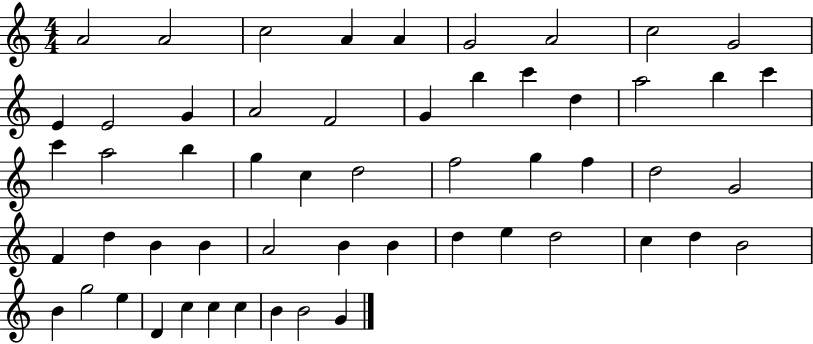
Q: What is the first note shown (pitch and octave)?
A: A4